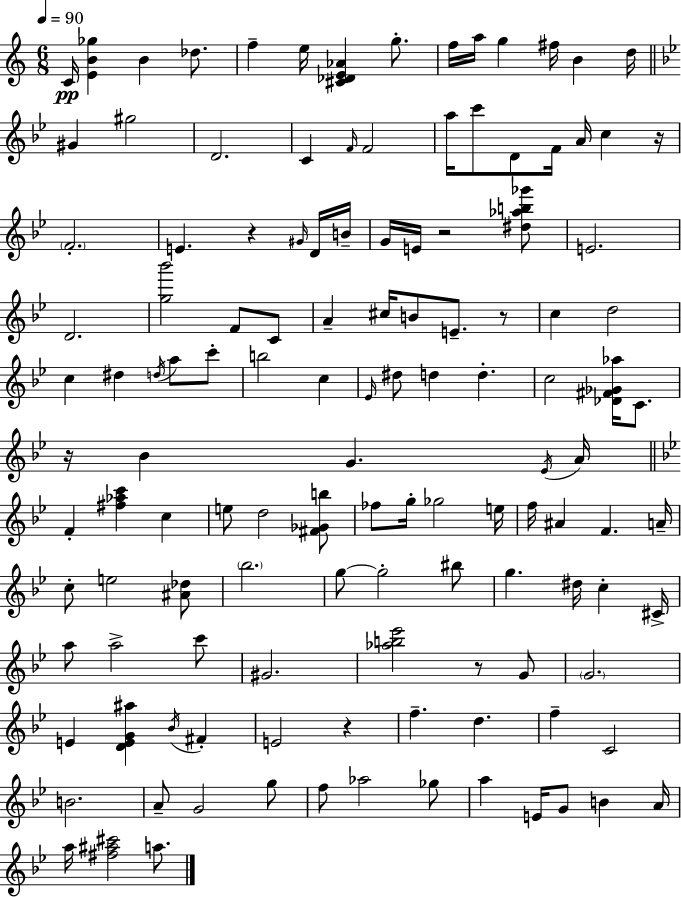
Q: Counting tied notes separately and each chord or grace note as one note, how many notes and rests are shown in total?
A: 126